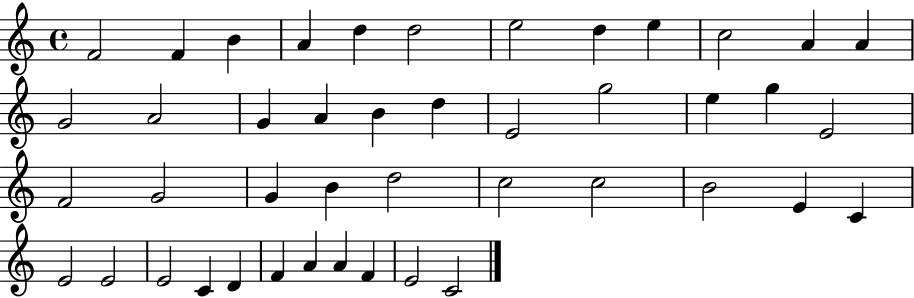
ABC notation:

X:1
T:
M:C
L:1/8
K:C
F4 F2 B2 | A2 d2 d4 | e4 d2 e2 | c4 A2 A2 |
G4 A4 | G2 A2 B2 d2 | E4 g4 | e2 g2 E4 |
F4 G4 | G2 B2 d4 | c4 c4 | B4 E2 C2 |
E4 E4 | E4 C2 D2 | F2 A2 A2 F2 | E4 C4 |]